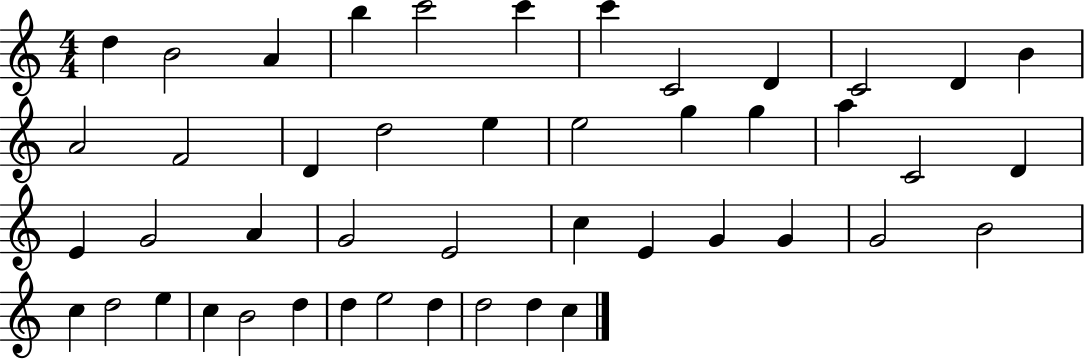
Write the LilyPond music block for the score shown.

{
  \clef treble
  \numericTimeSignature
  \time 4/4
  \key c \major
  d''4 b'2 a'4 | b''4 c'''2 c'''4 | c'''4 c'2 d'4 | c'2 d'4 b'4 | \break a'2 f'2 | d'4 d''2 e''4 | e''2 g''4 g''4 | a''4 c'2 d'4 | \break e'4 g'2 a'4 | g'2 e'2 | c''4 e'4 g'4 g'4 | g'2 b'2 | \break c''4 d''2 e''4 | c''4 b'2 d''4 | d''4 e''2 d''4 | d''2 d''4 c''4 | \break \bar "|."
}